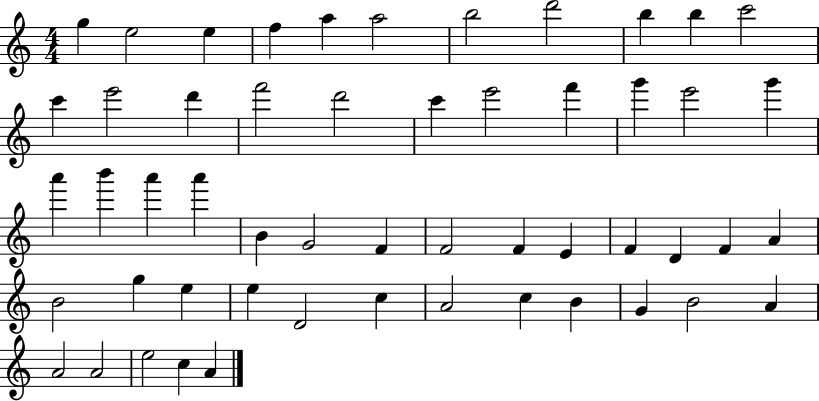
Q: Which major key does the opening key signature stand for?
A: C major